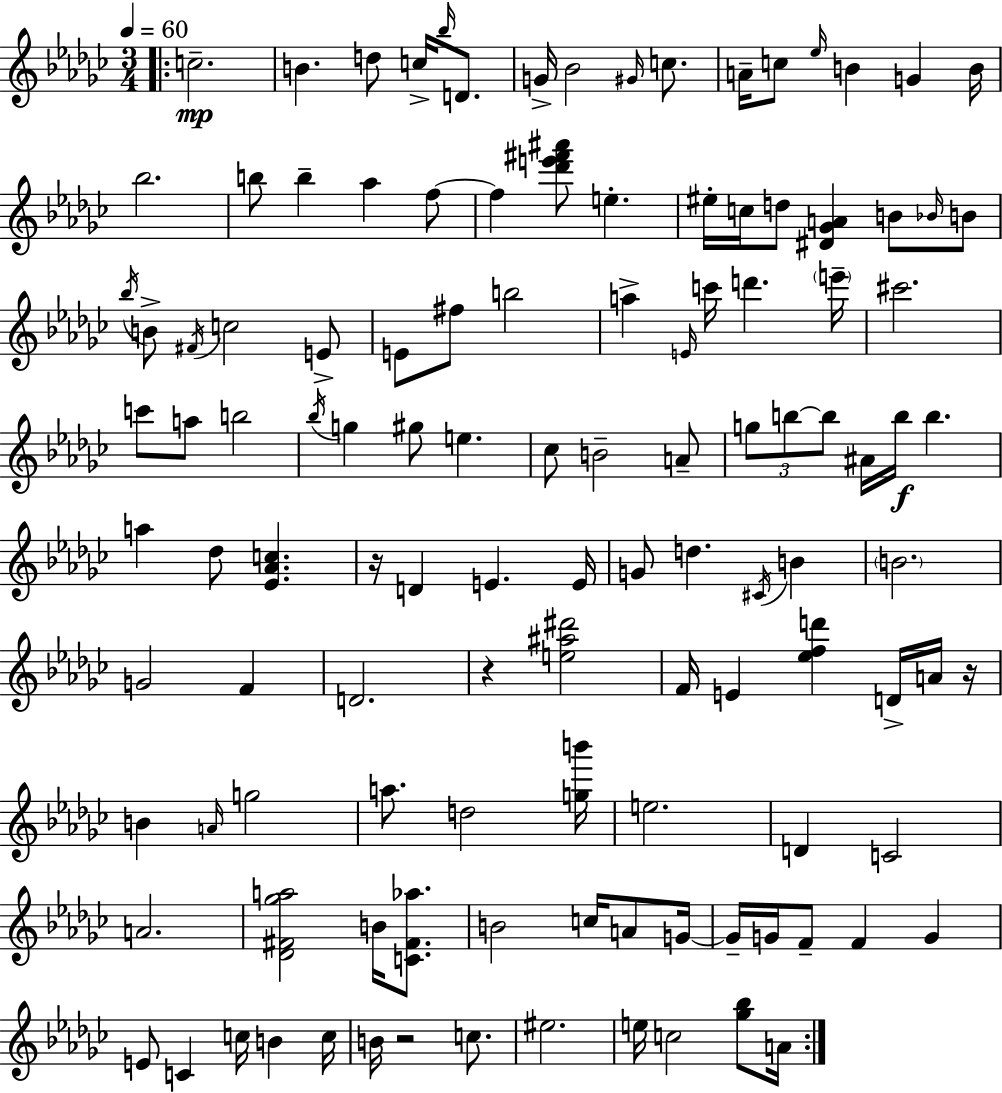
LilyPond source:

{
  \clef treble
  \numericTimeSignature
  \time 3/4
  \key ees \minor
  \tempo 4 = 60
  \repeat volta 2 { \bar ".|:" c''2.--\mp | b'4. d''8 c''16-> \grace { bes''16 } d'8. | g'16-> bes'2 \grace { gis'16 } c''8. | a'16-- c''8 \grace { ees''16 } b'4 g'4 b'16 | \break bes''2. | b''8 b''4-- aes''4 f''8~ | f''4 <des''' e''' fis''' ais'''>8 e''4.-. | eis''16-. c''16 d''8 <dis' ges' a'>4 b'8 \grace { bes'16 } b'8 | \break \acciaccatura { bes''16 } b'8-> \acciaccatura { fis'16 } c''2 e'8-> | e'8 fis''8 b''2 | a''4-> \grace { e'16 } c'''16 d'''4. \parenthesize e'''16-- | cis'''2. | \break c'''8 a''8 b''2 | \acciaccatura { bes''16 } g''4 gis''8 e''4. | ces''8 b'2-- a'8-- | \tuplet 3/2 { g''8 b''8~ b''8 } ais'16 b''16\f b''4. | \break a''4 des''8 <ees' aes' c''>4. | r16 d'4 e'4. e'16 | g'8 d''4. \acciaccatura { cis'16 } b'4 | \parenthesize b'2. | \break g'2 f'4 | d'2. | r4 <e'' ais'' dis'''>2 | f'16 e'4 <ees'' f'' d'''>4 d'16-> a'16 r16 | \break b'4 \grace { a'16 } g''2 | a''8. d''2 <g'' b'''>16 | e''2. | d'4 c'2 | \break a'2. | <des' fis' ges'' a''>2 b'16 <c' fis' aes''>8. | b'2 c''16 a'8 g'16~ | g'16-- g'16 f'8-- f'4 g'4 | \break e'8 c'4 c''16 b'4 c''16 | b'16 r2 c''8. | eis''2. | e''16 c''2 <ges'' bes''>8 a'16 | \break }
}